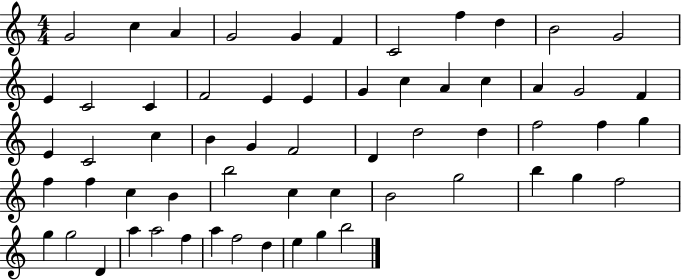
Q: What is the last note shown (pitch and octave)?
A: B5